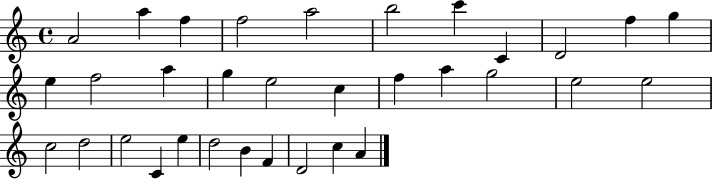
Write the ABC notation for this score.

X:1
T:
M:C
L:1/8
K:C
A4 a2 f2 | f4 a4 | b4 c'2 C2 | D4 f2 g2 |
e2 f4 a2 | g2 e4 c2 | f2 a2 g4 | e4 e4 |
c4 d4 | e4 C2 e2 | d4 B2 F2 | D4 c2 A2 |]